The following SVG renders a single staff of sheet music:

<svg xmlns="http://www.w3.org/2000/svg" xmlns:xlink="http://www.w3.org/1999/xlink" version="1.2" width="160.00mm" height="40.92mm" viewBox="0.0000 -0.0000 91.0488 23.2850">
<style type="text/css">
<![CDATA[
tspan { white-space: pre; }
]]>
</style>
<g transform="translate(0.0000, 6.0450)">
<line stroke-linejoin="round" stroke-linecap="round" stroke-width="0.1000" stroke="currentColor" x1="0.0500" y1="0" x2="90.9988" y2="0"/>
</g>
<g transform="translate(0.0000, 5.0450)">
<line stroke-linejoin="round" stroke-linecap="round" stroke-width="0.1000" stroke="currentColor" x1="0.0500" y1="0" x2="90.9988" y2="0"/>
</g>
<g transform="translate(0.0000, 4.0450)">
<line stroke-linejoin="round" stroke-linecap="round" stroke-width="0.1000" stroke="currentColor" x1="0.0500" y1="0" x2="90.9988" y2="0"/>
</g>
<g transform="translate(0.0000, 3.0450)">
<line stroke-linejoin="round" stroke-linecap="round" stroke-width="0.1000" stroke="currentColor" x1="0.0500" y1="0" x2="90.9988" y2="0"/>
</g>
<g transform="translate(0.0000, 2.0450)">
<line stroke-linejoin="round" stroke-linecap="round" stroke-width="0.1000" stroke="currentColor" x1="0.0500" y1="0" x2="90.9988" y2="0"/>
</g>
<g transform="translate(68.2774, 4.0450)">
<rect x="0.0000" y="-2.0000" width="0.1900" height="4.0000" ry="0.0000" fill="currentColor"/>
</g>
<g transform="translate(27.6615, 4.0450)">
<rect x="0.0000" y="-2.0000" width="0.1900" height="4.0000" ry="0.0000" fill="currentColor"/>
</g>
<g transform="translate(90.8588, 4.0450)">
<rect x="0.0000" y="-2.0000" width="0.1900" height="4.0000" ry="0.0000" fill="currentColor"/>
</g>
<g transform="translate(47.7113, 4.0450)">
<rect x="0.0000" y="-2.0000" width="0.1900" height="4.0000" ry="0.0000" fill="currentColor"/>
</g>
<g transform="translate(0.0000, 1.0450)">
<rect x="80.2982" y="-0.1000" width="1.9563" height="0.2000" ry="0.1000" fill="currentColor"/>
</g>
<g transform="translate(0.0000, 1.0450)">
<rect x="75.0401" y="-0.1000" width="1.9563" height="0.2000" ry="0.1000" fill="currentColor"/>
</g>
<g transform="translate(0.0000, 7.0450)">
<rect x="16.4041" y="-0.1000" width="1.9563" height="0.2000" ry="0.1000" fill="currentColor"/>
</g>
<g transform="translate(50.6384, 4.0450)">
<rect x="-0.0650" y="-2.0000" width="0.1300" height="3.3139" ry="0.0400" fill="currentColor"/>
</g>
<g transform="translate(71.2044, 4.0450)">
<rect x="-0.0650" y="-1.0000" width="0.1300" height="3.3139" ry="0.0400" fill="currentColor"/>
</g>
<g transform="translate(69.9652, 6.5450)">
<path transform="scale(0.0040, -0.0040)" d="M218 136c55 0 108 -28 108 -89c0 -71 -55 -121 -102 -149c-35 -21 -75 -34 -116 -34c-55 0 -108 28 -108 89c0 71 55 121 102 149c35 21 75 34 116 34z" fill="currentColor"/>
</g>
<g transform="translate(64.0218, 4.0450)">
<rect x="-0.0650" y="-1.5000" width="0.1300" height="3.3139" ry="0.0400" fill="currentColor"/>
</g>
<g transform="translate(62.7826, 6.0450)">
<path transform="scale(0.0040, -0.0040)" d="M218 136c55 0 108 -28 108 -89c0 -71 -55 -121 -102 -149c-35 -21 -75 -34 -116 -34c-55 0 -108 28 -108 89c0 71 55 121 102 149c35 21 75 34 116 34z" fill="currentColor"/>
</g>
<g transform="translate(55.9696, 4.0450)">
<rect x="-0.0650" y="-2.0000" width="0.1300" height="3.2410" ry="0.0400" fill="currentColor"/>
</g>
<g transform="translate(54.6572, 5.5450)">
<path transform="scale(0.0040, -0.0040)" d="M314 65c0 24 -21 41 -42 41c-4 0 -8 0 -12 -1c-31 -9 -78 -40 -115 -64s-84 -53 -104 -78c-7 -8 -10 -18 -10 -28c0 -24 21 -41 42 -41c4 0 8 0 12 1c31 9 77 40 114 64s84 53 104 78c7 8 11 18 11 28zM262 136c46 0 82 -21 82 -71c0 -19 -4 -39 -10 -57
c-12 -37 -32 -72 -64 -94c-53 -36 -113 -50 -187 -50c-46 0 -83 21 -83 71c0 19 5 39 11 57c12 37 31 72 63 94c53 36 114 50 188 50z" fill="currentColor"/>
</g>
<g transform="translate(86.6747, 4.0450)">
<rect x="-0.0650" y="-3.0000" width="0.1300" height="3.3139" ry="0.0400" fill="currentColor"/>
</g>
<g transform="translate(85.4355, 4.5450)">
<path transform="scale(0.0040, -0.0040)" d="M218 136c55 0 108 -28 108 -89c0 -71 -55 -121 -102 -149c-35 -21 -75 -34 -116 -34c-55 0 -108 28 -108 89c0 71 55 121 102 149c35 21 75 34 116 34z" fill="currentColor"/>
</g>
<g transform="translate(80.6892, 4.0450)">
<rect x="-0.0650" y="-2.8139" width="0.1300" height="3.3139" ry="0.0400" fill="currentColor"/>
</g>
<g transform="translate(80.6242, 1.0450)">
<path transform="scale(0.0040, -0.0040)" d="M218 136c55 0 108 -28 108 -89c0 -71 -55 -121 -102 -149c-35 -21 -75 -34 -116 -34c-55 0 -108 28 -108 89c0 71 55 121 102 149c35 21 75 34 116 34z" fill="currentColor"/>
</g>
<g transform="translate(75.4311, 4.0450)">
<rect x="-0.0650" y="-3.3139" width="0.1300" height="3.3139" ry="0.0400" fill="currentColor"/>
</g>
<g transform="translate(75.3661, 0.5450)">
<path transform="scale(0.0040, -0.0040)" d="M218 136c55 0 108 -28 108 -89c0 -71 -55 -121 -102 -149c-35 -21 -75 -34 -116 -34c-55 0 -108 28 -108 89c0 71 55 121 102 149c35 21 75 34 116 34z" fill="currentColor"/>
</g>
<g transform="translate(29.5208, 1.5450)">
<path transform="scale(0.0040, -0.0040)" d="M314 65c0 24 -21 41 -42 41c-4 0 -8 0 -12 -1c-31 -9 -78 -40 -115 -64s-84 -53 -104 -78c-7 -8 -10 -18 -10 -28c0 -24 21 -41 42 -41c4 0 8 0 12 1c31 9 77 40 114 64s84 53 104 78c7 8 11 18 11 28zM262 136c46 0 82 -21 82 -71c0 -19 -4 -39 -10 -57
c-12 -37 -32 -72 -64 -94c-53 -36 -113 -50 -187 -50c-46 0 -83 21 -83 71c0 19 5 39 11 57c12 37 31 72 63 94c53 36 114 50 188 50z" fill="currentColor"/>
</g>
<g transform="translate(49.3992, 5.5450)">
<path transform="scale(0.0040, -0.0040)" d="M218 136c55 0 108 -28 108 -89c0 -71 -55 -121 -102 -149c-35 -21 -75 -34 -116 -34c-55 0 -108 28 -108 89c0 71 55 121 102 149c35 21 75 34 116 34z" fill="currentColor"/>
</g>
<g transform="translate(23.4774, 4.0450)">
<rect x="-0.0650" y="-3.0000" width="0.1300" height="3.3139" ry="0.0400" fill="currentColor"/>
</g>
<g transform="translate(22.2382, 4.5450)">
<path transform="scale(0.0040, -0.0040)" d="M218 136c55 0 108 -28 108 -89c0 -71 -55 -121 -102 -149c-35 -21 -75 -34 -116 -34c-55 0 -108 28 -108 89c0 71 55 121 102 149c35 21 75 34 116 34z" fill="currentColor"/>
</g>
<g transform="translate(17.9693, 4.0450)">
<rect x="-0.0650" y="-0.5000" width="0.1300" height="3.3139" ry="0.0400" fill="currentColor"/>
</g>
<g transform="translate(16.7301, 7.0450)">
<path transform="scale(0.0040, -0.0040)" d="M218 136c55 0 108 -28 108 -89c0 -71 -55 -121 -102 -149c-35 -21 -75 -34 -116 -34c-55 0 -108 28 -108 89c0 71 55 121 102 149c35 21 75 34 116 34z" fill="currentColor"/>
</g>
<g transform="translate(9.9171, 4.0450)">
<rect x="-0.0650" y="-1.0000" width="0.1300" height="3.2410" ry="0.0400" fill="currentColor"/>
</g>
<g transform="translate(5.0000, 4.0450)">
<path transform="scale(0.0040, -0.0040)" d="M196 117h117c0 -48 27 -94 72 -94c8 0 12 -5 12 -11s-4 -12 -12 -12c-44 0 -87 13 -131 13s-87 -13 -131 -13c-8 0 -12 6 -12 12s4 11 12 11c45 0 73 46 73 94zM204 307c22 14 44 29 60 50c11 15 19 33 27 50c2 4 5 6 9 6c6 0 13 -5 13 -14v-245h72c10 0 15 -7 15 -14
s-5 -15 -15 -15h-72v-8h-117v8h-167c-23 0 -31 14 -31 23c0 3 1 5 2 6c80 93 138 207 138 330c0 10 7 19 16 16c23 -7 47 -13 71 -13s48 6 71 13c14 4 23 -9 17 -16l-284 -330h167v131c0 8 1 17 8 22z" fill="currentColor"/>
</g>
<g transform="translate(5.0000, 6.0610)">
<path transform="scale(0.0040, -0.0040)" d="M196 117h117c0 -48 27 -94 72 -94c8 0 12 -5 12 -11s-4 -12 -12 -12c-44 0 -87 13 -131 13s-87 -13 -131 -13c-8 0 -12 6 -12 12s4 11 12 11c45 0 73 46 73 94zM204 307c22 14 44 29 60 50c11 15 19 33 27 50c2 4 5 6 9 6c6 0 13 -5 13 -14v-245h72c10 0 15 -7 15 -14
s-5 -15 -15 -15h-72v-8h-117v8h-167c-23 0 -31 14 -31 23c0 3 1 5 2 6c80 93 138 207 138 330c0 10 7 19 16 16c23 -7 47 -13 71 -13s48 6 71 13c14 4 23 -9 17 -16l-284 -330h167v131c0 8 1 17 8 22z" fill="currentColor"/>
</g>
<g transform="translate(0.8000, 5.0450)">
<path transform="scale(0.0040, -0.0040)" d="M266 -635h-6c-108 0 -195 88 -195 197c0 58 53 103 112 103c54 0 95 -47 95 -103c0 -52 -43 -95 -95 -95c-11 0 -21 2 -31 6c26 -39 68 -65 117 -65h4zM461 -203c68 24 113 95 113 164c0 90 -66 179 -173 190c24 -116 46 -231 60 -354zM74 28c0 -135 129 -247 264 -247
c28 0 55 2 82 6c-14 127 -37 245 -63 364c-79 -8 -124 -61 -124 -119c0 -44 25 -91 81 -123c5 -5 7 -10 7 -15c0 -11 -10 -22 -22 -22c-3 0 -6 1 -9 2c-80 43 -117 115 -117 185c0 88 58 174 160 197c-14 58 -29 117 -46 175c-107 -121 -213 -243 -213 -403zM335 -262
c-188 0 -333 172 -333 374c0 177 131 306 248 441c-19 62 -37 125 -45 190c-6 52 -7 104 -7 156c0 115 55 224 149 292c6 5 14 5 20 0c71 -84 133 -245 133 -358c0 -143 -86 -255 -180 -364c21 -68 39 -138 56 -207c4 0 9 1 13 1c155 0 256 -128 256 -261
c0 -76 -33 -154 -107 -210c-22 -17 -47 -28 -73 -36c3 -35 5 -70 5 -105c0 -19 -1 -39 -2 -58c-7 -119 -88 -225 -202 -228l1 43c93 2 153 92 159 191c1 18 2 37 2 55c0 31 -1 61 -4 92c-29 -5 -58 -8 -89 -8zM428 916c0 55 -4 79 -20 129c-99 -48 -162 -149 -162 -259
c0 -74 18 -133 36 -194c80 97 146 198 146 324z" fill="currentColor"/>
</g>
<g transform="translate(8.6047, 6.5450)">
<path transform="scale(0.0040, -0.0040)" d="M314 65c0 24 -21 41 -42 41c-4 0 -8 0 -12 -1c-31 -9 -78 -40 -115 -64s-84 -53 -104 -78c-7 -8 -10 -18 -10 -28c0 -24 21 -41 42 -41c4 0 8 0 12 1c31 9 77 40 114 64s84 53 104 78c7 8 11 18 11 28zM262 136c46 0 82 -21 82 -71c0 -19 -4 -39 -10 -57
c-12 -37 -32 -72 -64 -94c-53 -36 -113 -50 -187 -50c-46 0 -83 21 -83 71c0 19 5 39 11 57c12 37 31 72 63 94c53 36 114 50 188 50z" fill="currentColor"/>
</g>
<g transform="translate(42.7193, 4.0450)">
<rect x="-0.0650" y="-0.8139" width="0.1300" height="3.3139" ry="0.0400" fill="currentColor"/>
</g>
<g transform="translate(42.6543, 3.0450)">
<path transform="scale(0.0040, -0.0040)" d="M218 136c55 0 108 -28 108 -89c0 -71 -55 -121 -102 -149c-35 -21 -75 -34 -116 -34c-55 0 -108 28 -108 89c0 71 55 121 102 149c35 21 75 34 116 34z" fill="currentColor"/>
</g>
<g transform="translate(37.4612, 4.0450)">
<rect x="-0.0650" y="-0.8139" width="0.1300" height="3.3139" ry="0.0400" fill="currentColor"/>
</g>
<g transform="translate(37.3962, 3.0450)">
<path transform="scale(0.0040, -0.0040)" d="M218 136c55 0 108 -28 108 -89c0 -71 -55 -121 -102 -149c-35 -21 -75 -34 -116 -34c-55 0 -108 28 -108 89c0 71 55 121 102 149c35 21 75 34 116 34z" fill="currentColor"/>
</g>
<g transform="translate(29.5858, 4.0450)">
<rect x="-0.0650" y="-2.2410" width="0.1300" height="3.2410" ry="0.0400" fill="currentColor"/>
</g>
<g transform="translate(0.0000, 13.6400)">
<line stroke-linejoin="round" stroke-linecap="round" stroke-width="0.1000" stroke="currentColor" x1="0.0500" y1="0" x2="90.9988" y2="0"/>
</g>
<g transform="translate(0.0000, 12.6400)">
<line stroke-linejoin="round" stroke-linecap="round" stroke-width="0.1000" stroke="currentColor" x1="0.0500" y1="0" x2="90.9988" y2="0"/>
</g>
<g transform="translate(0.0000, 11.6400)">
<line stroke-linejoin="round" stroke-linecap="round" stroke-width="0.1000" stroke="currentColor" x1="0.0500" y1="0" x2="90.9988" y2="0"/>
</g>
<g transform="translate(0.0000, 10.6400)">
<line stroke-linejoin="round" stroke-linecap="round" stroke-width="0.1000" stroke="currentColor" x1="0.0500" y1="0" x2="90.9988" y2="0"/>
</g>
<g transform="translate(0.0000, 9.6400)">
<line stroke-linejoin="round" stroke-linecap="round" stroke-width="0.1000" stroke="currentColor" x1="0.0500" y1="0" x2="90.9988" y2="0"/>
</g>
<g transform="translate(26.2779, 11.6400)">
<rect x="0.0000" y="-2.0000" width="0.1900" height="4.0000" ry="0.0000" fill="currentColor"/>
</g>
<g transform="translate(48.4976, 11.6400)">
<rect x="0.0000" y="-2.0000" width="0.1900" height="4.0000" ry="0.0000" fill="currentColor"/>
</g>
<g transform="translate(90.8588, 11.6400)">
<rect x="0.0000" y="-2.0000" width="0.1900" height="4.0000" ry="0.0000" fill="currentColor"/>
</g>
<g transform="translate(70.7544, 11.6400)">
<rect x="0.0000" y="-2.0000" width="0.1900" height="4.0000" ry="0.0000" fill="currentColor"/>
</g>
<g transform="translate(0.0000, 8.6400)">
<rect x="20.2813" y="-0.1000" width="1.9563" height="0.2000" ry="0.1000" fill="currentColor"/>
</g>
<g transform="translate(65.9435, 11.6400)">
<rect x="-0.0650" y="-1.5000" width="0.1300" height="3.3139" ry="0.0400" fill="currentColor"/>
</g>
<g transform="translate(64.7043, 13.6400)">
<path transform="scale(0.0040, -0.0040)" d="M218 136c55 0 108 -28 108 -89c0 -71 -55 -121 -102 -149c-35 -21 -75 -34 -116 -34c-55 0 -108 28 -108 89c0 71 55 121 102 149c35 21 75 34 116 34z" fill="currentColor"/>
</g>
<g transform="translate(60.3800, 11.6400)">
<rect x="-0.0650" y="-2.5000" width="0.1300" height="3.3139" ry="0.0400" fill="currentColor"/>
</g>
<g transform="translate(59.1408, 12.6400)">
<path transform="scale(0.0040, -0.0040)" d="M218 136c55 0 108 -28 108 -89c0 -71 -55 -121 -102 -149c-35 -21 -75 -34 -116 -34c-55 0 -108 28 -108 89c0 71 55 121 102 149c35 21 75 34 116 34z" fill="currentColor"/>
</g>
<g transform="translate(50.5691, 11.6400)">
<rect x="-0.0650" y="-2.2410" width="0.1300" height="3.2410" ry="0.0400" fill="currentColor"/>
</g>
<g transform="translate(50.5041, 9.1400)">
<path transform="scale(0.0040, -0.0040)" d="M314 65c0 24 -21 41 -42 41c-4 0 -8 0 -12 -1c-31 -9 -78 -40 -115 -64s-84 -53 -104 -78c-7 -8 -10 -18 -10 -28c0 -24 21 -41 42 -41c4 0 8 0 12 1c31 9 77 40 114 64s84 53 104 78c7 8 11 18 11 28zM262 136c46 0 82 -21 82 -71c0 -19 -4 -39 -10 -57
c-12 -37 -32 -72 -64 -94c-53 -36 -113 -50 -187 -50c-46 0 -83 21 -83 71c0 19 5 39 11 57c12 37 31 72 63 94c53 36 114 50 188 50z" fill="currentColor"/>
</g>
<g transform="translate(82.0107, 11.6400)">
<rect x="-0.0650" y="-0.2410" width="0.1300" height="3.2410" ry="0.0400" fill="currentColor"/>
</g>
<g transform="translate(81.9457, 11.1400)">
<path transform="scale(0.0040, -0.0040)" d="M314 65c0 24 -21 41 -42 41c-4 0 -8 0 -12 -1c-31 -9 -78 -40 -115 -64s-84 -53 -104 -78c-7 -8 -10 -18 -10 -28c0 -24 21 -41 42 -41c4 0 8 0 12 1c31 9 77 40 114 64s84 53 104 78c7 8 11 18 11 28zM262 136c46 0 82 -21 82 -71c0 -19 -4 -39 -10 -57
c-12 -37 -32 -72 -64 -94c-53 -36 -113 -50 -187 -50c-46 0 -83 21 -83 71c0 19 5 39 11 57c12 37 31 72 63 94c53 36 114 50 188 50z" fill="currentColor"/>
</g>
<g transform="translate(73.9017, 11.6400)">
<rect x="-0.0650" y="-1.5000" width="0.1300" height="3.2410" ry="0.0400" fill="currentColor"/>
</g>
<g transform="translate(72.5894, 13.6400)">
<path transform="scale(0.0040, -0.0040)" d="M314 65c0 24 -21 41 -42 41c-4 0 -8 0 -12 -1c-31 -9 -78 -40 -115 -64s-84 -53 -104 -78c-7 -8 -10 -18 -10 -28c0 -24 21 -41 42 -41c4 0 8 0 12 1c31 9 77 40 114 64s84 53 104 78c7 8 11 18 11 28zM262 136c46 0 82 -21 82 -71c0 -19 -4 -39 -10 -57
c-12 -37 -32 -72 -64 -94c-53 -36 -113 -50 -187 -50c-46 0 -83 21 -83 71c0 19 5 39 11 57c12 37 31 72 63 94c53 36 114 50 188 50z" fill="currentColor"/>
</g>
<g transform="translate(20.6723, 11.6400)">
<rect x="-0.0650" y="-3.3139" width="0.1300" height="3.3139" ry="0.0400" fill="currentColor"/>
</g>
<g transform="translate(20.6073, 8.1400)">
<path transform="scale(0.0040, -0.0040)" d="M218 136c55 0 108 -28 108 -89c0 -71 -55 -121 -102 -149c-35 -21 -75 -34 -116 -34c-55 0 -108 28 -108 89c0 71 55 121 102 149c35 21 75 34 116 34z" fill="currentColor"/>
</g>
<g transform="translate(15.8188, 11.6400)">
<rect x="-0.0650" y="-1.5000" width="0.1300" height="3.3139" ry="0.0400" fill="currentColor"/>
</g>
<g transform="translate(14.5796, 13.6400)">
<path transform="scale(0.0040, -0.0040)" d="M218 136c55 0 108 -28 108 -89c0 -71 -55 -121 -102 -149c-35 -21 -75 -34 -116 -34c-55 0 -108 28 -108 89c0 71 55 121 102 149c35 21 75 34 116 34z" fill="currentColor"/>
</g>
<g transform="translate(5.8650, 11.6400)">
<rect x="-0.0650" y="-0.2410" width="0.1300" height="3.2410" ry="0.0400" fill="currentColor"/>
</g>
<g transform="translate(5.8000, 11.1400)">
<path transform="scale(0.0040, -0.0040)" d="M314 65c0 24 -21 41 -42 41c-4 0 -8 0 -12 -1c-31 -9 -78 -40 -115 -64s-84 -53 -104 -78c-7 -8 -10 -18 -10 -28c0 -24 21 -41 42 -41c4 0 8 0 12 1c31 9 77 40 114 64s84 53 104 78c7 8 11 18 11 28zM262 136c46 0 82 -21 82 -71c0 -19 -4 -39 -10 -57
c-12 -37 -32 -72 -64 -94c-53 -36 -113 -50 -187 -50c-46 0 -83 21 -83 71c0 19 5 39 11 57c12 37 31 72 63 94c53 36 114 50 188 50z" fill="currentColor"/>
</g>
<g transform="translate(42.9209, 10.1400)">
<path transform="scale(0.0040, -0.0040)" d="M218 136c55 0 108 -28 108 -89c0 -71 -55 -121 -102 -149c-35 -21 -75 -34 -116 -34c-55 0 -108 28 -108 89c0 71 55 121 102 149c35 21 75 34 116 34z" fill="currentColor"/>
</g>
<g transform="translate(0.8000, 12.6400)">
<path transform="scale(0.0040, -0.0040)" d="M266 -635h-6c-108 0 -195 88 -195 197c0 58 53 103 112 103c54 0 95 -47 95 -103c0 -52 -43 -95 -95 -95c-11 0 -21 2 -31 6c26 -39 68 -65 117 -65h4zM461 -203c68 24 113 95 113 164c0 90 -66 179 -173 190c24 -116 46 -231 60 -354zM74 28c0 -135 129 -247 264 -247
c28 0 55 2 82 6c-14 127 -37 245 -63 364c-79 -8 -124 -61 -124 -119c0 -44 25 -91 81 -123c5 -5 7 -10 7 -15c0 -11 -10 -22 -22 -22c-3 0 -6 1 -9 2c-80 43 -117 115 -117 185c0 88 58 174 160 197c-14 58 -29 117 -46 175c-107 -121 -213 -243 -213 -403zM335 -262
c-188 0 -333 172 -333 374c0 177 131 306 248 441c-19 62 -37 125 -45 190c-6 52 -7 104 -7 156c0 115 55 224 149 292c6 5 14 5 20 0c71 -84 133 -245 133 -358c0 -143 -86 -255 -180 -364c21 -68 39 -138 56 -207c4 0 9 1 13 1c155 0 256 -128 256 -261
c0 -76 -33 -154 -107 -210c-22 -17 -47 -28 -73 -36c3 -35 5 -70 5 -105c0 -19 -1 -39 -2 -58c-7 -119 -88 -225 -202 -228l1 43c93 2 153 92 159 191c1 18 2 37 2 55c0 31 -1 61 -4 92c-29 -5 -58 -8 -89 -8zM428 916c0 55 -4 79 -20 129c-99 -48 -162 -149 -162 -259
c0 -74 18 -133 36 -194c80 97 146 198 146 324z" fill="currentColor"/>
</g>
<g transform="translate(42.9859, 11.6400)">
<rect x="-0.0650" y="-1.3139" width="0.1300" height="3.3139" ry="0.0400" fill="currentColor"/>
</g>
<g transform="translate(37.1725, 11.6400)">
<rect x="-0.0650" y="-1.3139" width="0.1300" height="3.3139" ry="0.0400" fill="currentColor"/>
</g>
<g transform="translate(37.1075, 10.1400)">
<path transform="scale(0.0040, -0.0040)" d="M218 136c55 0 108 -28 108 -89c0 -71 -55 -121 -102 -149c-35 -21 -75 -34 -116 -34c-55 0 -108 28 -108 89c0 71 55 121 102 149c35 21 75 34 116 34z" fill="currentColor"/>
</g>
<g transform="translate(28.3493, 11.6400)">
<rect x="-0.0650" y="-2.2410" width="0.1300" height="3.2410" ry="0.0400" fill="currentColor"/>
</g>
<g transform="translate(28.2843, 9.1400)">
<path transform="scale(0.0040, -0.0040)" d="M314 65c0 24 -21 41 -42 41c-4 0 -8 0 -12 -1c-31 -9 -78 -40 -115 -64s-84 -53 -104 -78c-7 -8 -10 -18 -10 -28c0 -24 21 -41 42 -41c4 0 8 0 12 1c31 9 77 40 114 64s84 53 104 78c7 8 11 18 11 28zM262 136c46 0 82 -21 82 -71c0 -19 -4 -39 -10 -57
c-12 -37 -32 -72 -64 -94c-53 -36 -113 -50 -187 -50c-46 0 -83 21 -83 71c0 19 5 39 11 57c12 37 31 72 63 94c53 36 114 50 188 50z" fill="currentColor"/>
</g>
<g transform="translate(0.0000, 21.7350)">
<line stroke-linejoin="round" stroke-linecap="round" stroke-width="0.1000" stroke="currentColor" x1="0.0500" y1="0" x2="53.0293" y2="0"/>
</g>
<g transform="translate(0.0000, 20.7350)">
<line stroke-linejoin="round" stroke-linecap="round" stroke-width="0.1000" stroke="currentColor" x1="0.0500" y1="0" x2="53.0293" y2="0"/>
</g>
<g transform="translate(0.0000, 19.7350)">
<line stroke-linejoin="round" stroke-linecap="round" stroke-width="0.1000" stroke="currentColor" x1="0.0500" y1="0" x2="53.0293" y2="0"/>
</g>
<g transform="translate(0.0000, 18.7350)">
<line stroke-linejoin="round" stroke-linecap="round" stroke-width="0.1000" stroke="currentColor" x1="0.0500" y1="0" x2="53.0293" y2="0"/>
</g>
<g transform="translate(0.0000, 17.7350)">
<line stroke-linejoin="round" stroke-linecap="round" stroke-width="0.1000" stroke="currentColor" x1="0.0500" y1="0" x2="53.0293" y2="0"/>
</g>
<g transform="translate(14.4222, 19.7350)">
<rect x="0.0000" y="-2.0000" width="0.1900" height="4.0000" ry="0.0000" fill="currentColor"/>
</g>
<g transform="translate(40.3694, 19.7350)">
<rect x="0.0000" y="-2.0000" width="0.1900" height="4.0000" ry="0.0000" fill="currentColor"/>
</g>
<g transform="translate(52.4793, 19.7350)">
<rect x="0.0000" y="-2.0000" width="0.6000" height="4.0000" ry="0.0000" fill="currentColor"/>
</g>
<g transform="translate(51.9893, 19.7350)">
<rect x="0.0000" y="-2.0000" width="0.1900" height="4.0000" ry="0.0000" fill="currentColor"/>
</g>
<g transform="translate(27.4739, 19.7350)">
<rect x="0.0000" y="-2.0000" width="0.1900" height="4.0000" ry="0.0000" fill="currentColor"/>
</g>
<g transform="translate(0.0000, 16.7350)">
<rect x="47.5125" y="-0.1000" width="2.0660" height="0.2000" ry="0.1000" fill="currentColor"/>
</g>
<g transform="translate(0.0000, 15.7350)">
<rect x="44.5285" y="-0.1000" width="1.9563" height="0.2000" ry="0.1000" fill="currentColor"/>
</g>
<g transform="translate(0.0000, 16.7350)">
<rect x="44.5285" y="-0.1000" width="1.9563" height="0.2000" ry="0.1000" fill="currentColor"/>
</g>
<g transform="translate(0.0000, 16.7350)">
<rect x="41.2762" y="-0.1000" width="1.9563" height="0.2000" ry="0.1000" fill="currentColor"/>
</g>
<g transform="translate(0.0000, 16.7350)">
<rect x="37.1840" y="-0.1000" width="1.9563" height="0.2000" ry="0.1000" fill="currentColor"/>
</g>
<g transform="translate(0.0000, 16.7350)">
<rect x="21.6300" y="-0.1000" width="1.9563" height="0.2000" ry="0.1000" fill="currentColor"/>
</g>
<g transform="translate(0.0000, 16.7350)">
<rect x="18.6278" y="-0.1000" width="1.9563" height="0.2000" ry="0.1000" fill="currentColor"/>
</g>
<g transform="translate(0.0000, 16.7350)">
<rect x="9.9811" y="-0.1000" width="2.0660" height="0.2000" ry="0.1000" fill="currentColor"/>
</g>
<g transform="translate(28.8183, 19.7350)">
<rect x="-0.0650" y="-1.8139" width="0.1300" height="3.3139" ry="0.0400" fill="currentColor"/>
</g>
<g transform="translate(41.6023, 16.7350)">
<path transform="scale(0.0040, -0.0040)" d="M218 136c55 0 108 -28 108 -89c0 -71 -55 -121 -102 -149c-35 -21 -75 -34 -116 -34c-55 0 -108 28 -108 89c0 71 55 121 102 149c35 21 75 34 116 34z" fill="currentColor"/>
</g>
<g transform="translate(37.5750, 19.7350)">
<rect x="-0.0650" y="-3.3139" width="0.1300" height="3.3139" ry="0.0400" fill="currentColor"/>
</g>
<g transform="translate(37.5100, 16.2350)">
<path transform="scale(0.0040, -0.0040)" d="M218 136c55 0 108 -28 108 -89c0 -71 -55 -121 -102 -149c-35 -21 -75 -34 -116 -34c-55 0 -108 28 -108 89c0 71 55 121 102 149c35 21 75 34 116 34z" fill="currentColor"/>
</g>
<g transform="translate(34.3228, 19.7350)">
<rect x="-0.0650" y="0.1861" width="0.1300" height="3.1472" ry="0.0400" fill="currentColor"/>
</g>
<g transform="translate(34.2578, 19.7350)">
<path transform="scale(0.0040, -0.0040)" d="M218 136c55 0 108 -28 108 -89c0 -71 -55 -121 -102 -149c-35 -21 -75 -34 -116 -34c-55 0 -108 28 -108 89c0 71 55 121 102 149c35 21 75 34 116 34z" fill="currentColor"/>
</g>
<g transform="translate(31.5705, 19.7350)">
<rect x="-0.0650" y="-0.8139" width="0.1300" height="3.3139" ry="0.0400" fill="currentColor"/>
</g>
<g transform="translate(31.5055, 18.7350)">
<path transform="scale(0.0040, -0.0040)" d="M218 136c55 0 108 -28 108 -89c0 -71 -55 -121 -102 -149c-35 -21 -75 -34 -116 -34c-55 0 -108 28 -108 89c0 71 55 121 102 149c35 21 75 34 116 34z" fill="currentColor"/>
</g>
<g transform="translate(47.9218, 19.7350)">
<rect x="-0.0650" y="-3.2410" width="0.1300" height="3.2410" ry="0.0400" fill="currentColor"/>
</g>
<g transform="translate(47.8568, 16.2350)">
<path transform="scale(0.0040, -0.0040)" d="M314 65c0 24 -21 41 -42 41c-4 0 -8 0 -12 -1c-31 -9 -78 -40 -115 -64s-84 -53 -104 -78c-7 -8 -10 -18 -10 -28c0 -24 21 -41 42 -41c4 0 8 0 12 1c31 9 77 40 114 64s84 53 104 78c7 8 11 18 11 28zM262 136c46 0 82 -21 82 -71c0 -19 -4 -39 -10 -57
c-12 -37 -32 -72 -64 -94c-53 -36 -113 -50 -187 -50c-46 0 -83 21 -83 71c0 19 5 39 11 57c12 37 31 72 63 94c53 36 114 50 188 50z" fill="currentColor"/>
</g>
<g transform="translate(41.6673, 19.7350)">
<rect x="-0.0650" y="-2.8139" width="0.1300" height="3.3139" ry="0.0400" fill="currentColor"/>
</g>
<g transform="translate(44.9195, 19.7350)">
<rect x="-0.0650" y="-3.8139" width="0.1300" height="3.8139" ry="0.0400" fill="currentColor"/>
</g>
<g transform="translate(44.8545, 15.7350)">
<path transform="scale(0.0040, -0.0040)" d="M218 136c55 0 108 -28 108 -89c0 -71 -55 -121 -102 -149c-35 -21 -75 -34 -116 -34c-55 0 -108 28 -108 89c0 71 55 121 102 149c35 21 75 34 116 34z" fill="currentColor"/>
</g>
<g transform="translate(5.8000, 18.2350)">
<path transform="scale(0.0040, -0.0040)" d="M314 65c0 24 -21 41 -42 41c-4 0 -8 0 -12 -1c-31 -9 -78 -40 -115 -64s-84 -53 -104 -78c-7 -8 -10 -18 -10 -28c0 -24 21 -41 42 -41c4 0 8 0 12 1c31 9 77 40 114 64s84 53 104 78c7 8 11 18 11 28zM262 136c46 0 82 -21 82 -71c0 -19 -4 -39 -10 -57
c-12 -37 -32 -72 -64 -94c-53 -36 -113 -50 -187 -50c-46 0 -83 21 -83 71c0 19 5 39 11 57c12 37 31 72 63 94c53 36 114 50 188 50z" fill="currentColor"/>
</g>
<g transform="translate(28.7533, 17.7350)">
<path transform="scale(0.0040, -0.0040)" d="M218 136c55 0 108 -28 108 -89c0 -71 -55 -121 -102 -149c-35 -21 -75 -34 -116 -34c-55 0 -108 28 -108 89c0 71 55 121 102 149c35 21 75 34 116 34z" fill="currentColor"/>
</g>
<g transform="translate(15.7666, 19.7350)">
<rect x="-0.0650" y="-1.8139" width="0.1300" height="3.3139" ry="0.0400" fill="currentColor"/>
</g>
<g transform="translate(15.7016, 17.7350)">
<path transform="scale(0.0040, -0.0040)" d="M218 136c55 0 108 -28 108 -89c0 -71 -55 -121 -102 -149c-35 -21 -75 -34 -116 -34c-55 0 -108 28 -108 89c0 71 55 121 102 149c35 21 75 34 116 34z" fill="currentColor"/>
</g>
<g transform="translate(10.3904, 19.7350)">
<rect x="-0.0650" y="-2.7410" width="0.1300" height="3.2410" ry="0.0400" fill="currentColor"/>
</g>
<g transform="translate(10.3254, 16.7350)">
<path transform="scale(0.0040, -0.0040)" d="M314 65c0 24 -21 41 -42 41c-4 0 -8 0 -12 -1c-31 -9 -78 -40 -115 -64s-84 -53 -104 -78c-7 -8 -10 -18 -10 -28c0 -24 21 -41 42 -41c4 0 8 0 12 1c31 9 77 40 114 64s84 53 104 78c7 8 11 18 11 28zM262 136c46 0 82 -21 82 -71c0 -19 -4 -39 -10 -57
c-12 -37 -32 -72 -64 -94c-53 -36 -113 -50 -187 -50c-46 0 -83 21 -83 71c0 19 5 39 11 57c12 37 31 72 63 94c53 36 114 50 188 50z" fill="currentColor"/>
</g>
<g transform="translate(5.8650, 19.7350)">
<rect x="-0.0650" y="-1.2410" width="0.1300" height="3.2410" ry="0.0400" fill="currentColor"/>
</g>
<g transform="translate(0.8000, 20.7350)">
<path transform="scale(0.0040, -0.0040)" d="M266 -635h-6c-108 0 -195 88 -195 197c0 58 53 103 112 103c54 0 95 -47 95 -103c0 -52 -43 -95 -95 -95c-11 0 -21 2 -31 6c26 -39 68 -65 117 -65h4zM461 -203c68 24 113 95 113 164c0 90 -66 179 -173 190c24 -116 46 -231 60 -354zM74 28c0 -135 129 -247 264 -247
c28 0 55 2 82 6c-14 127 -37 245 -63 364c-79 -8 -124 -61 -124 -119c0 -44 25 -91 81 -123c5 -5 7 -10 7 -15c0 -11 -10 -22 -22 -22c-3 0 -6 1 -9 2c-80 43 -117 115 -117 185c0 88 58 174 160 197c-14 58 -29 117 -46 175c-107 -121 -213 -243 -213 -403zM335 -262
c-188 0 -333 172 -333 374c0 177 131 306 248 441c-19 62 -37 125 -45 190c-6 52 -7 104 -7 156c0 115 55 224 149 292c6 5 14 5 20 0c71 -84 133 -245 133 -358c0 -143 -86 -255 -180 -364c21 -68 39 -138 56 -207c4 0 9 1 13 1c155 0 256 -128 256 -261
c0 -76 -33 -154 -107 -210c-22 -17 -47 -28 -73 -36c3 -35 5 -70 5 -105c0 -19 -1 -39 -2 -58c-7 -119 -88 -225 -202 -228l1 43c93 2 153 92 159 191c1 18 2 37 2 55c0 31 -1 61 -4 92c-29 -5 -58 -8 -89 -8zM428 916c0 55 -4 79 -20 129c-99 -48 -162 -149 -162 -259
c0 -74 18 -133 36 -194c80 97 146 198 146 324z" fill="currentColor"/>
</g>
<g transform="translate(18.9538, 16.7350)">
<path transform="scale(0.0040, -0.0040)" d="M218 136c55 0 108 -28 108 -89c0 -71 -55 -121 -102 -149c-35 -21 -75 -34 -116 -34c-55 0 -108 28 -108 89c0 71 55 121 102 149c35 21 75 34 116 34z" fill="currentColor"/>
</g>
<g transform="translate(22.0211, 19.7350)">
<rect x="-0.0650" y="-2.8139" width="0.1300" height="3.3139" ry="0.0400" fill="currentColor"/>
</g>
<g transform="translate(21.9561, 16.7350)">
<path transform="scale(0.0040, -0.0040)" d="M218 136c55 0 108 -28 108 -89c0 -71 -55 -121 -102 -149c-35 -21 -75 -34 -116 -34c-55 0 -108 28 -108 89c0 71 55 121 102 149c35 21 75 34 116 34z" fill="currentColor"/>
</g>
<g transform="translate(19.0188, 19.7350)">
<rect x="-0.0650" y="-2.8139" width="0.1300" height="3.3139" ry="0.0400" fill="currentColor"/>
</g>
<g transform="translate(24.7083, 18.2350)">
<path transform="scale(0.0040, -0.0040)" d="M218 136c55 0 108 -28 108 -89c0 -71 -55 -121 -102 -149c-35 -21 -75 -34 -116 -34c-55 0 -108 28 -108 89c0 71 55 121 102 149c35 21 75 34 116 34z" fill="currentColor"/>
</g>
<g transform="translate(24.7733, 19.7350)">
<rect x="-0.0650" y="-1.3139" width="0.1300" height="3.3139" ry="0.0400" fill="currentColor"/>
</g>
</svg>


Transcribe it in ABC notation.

X:1
T:
M:4/4
L:1/8
K:C
D4 C2 A2 | g4 d2 d2 | F2 F4 E2 | D2 b2 a2 A2 |
c4 E2 b2 | g4 e2 e2 | g4 G2 E2 | E4 c4 |
e4 a4 | f2 a2 a2 e2 | f2 d2 B2 b2 | a2 c'2 b4 |]